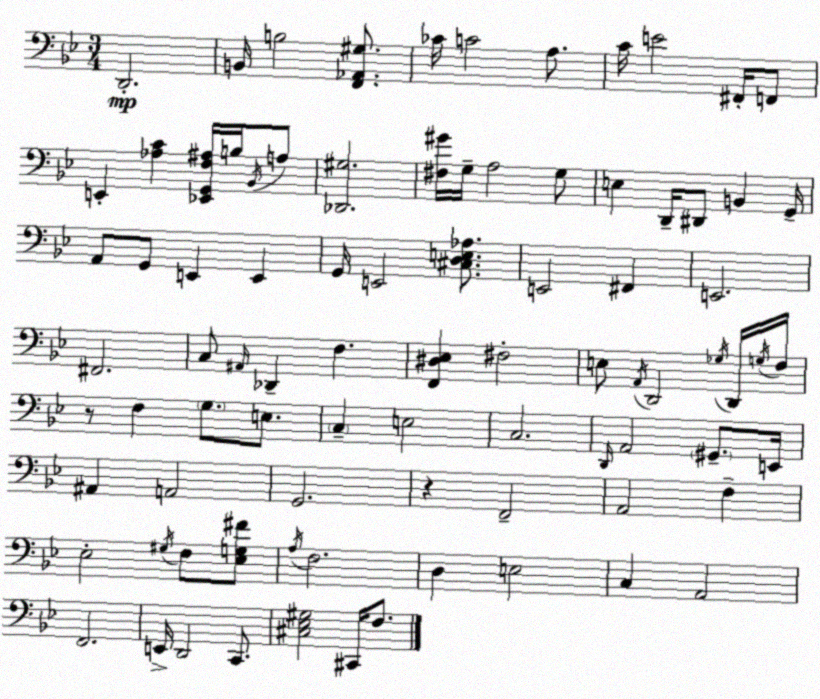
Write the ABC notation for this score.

X:1
T:
M:3/4
L:1/8
K:Bb clef=bass
!mp!.D,,6 | =B,,/2 =B,4 [F,,_A,,^G,]3/2 | _C/2 =C4 A,3/2 | C/2 =E4 .^F,,/2 =F,, |
.=E,,2 [_A,C]2 [_E,,G,,F,^A,]/2 =B,/2 {/_B,,/2} =A, | [_D,,^G,]6 | [^F,^G]/2 !tenuto!=G,/2 A,4 =G, | =E,2 !tenuto!D,,/2 ^D,, =B,,2 !tenuto!G,,/2 |
A,, G,, =E,,2 =E,,2 | G,,/2 =E,,4 [^C,D,=E,_A,]3/2 | =E,,4 ^F,,2 | =E,,6 |
^F,,6 | C, {^A,,/2} !tenuto!_D,,2 F,3 | [F,,^D,E,]2 .^F,4 | =E, {/A,,/2} D,,4 {/_G,/2} D,,/2 {/=G,/2} F,/2 |
z F,2 G,3/2 =E,3/2 | !tenuto!C,2 =E,4 | C,6 | {D,,/2} A,,4 !tenuto!^G,,3/2 =E,,/2 |
^A,,2 =A,,4 | G,,6 | z2 !tenuto!F,,4 | A,,4 !tenuto!F,2 |
.E,4 {/^G,/2} F, [E,=G,^F] | {/A,/2} F,6 | D,2 =E,4 | C,2 A,,4 |
F,,6 | !accent!=E,,/2 D,,4 C,,3/2 | [^C,E,^G,]4 ^C,,/2 F,3/2 |]